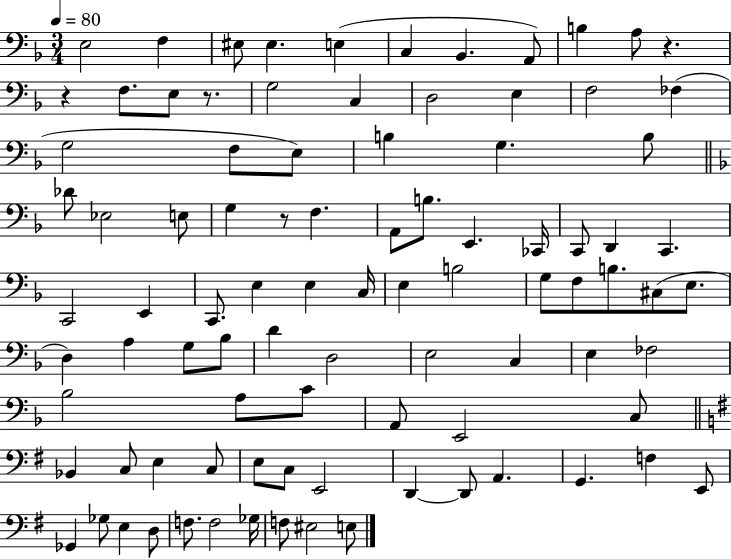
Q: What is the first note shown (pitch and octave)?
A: E3